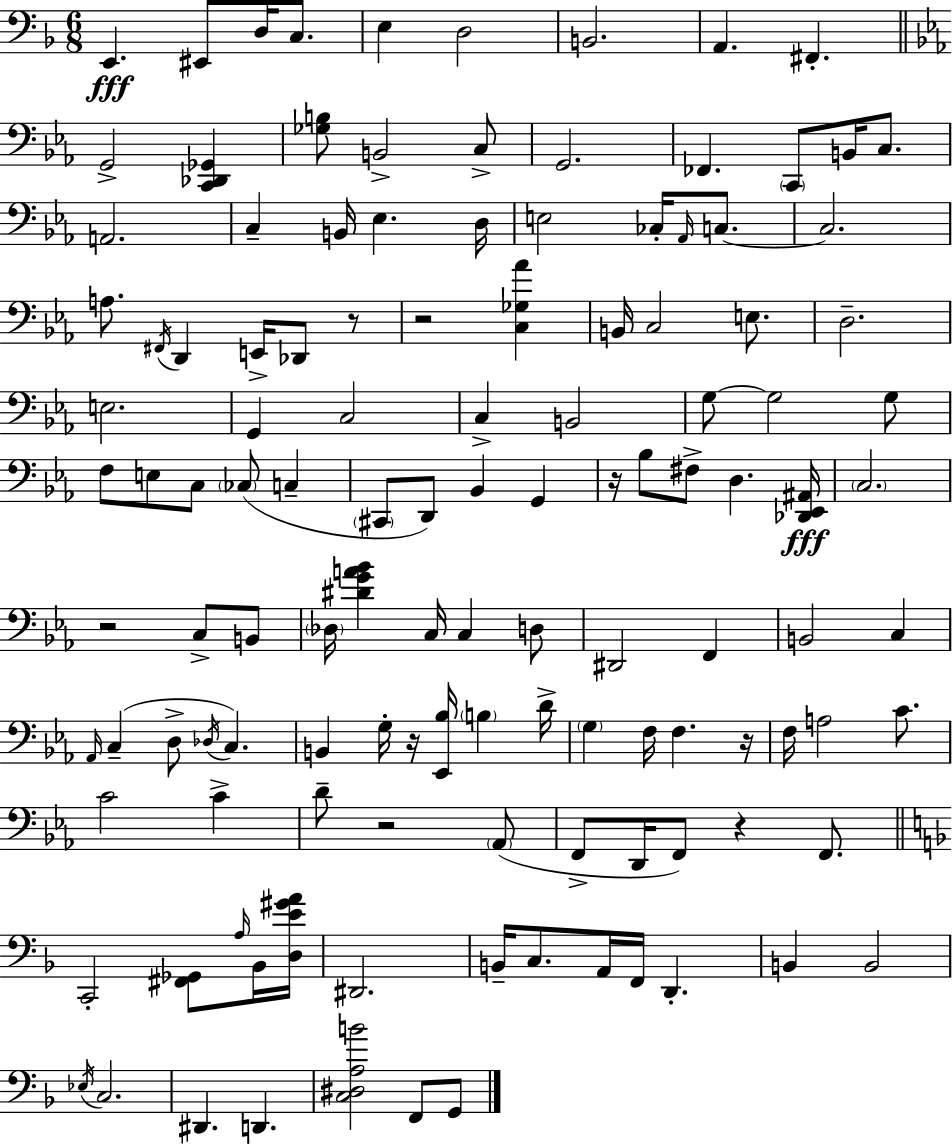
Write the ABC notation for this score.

X:1
T:
M:6/8
L:1/8
K:Dm clef=bass
!fff!E,,3 ^E,, D,/2 C,3/2 | E,2 D,4 | =B,,6 | A,,3 .^F,,3 ||
K:Eb clef=bass
!accent!G,,4 [C,,_D,,_G,,]2 | [_G,=B,] !accent!=B,,4 !accent!C, | G,,6 | _F,,3 C,, =B,,/2 C,3/2 |
=A,,6 | !tenuto!C,2 =B,,/2 E,3 D,/2 | =E,4 ._C,/2 {A,,/2} =C,3/2- | C,6 |
=A,3/2 {/^F,,/2} D,,2 !accent!=E,,/2 _D,, z | z4 [C,_G,A]2 | =B,,/2 C,4 =E,3/2 | !tenuto!D,6 |
=E,6 | G,,2 C,4 | !accent!C,2 =B,,4 | G,- G,4 G, |
F, =E, C, (_C, !tenuto!=C,2 | ^C,, D,,) B,,2 G,,2 | z/2 B, !accent!^F, D,3 !fff![_D,,E,,^A,,]/2 | C,6 |
z4 !accent!C, =B,, | _D,/2 [^DG=AB]2 C,/2 C,2 =D, | ^D,,4 F,,2 | =B,,4 C,2 |
{A,,/2} (!tenuto!C,2 !accent!D, {/_D,/2} C,3) | =B,,2 .G,/2 z/2 [E,,_B,]/2 =B,2 !accent!D/2 | G,2 F,/2 F,3 z/2 | F,/2 =A,4 C3/2 |
C4 !accent!C2 | !tenuto!D z4 (A,, | !accent!F,, D,,/2 F,,) z2 F,,3/2 ||
K:Dm clef=bass
.C,,4 [^F,,_G,,] {A,/2} B,,/2 [D,E^GA]/2 | ^D,,6 | !tenuto!=B,,/2 C,3/2 A,,/2 F,,/2 .D,,3 | =B,,2 =B,,4 |
{/_E,/2} C,6 | ^D,,3 =D,,3 | [C,^D,A,=B]4 F,, G,, |]